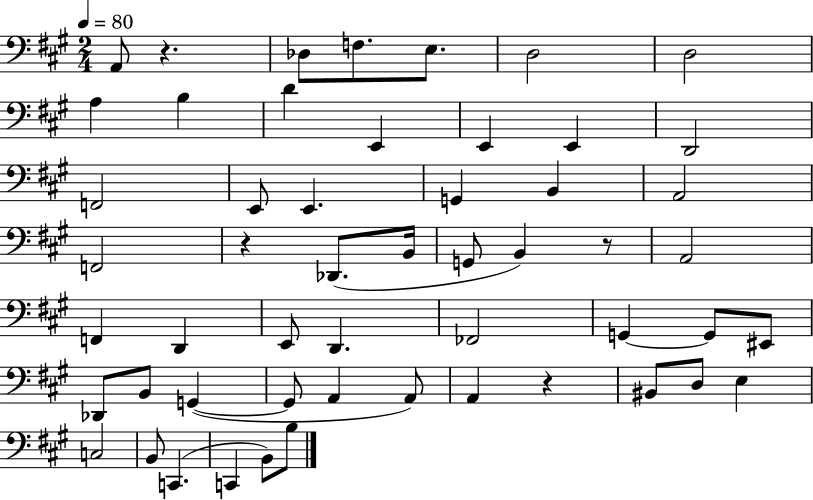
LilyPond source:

{
  \clef bass
  \numericTimeSignature
  \time 2/4
  \key a \major
  \tempo 4 = 80
  a,8 r4. | des8 f8. e8. | d2 | d2 | \break a4 b4 | d'4 e,4 | e,4 e,4 | d,2 | \break f,2 | e,8 e,4. | g,4 b,4 | a,2 | \break f,2 | r4 des,8.( b,16 | g,8 b,4) r8 | a,2 | \break f,4 d,4 | e,8 d,4. | fes,2 | g,4~ g,8 eis,8 | \break des,8 b,8 g,4~( | g,8 a,4 a,8) | a,4 r4 | bis,8 d8 e4 | \break c2 | b,8 c,4.( | c,4 b,8) b8 | \bar "|."
}